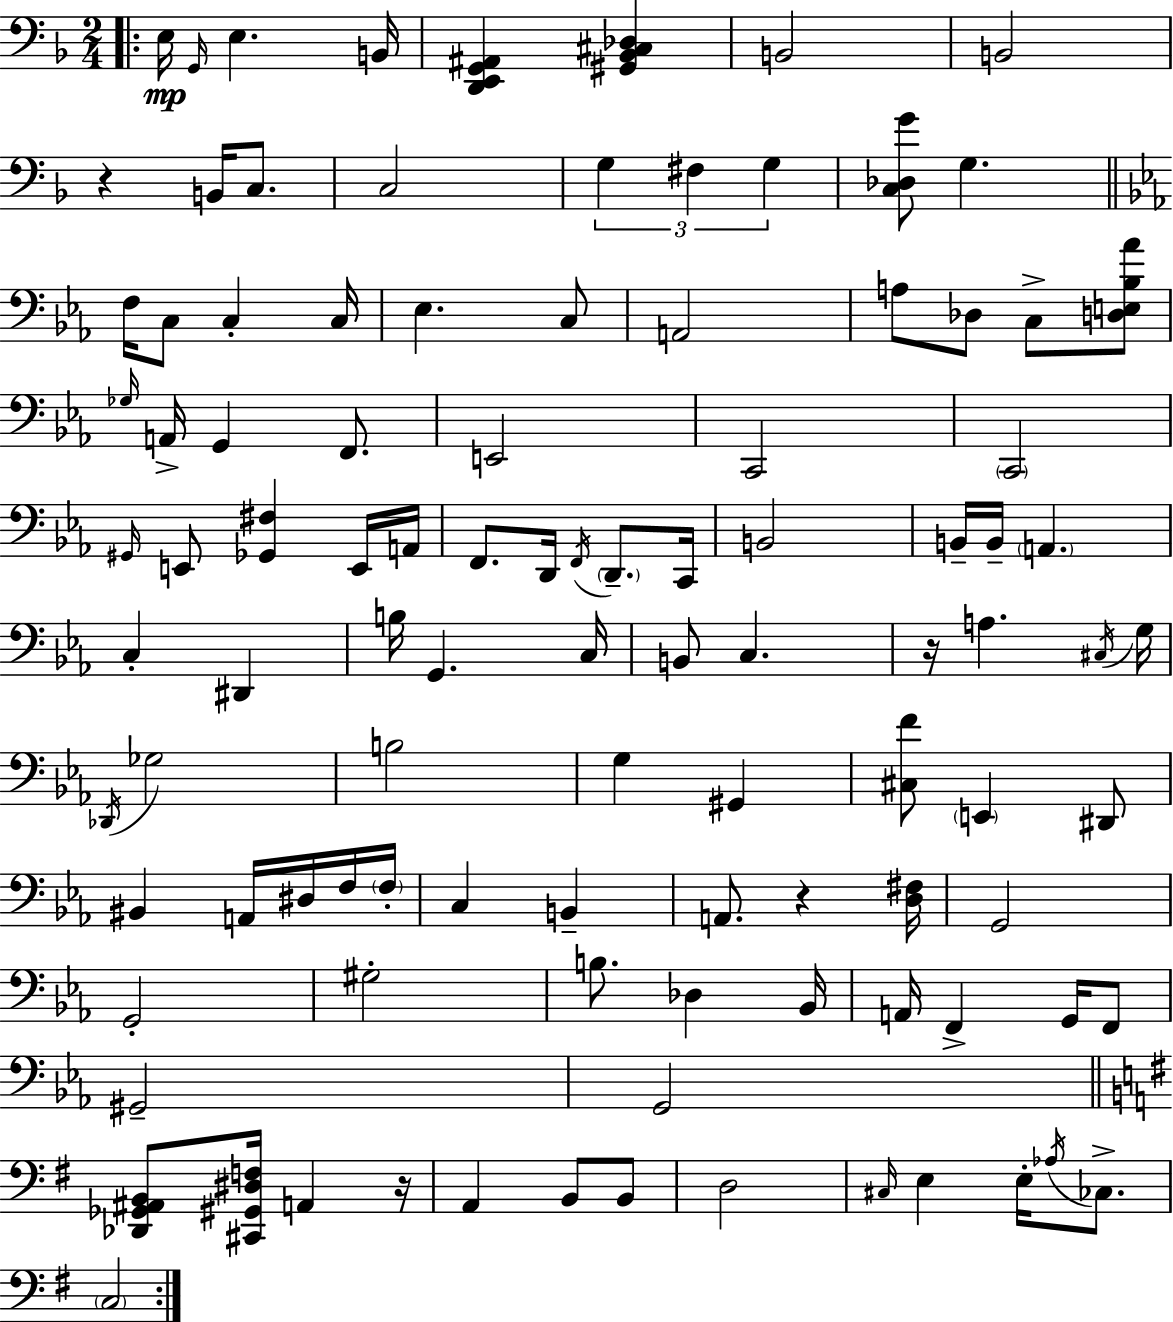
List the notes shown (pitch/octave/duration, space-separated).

E3/s {G2/s} E3/q. B2/s [D2,E2,G2,A#2]/q [G#2,Bb2,C#3,Db3]/q B2/h B2/h R/q B2/s C3/e. C3/h 3(G3/q F#3/q G3/q) [C3,Db3,G4]/e G3/q. F3/s C3/e C3/q C3/s Eb3/q. C3/e A2/h A3/e Db3/e C3/e [D3,E3,Bb3,Ab4]/e {Gb3/s} A2/s G2/q F2/e. E2/h C2/h C2/h {G#2/s} E2/e [Gb2,F#3]/q E2/s A2/s F2/e. D2/s {F2/s} D2/e. C2/s B2/h B2/s B2/s A2/q. C3/q D#2/q B3/s G2/q. C3/s B2/e C3/q. R/s A3/q. {C#3/s} G3/s {Db2/s} Gb3/h B3/h G3/q G#2/q [C#3,F4]/e E2/q D#2/e B#2/q A2/s D#3/s F3/s F3/s C3/q B2/q A2/e. R/q [D3,F#3]/s G2/h G2/h G#3/h B3/e. Db3/q Bb2/s A2/s F2/q G2/s F2/e G#2/h G2/h [Db2,Gb2,A#2,B2]/e [C#2,G#2,D#3,F3]/s A2/q R/s A2/q B2/e B2/e D3/h {C#3/s} E3/q E3/s {Ab3/s} Cb3/e. C3/h